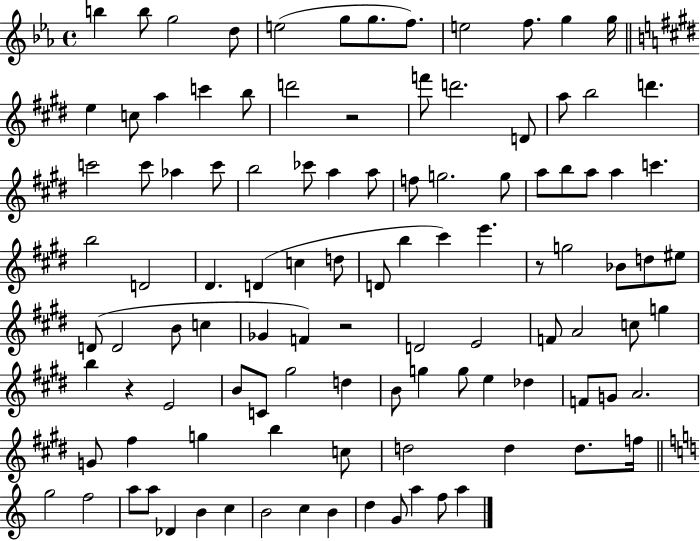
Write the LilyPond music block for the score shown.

{
  \clef treble
  \time 4/4
  \defaultTimeSignature
  \key ees \major
  b''4 b''8 g''2 d''8 | e''2( g''8 g''8. f''8.) | e''2 f''8. g''4 g''16 | \bar "||" \break \key e \major e''4 c''8 a''4 c'''4 b''8 | d'''2 r2 | f'''8 d'''2. d'8 | a''8 b''2 d'''4. | \break c'''2 c'''8 aes''4 c'''8 | b''2 ces'''8 a''4 a''8 | f''8 g''2. g''8 | a''8 b''8 a''8 a''4 c'''4. | \break b''2 d'2 | dis'4. d'4( c''4 d''8 | d'8 b''4 cis'''4) e'''4. | r8 g''2 bes'8 d''8 eis''8 | \break d'8( d'2 b'8 c''4 | ges'4 f'4) r2 | d'2 e'2 | f'8 a'2 c''8 g''4 | \break b''4 r4 e'2 | b'8 c'8 gis''2 d''4 | b'8 g''4 g''8 e''4 des''4 | f'8 g'8 a'2. | \break g'8 fis''4 g''4 b''4 c''8 | d''2 d''4 d''8. f''16 | \bar "||" \break \key c \major g''2 f''2 | a''8 a''8 des'4 b'4 c''4 | b'2 c''4 b'4 | d''4 g'8 a''4 f''8 a''4 | \break \bar "|."
}